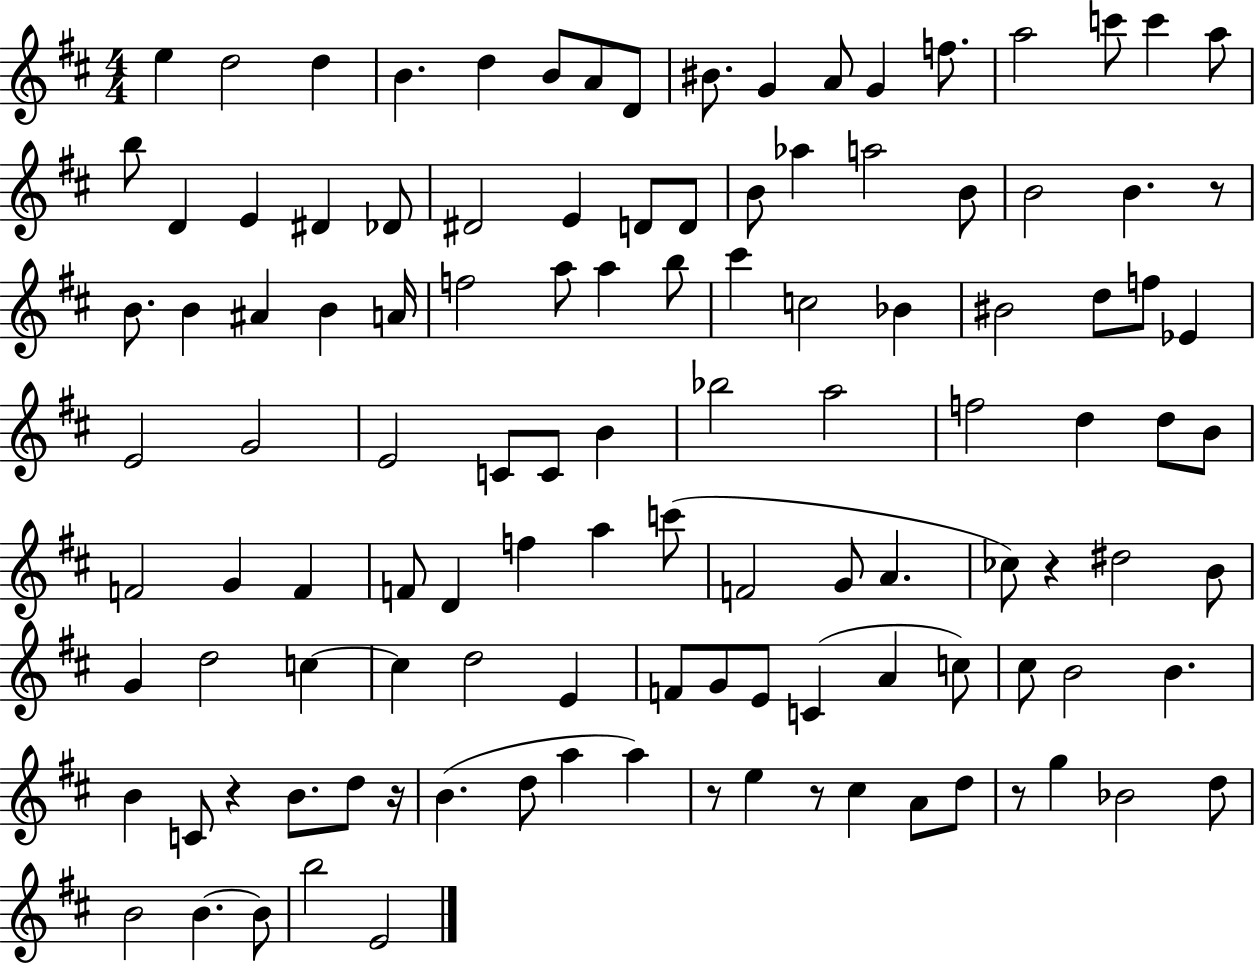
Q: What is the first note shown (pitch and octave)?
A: E5